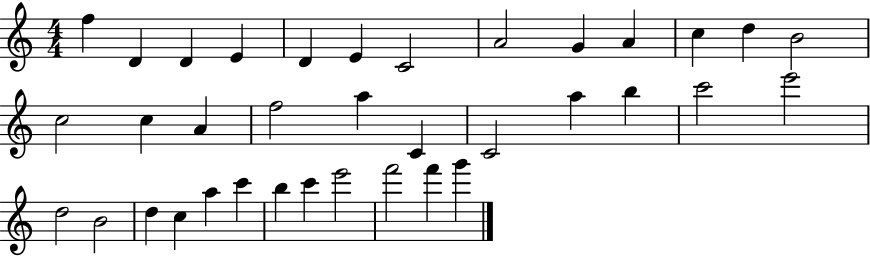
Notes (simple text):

F5/q D4/q D4/q E4/q D4/q E4/q C4/h A4/h G4/q A4/q C5/q D5/q B4/h C5/h C5/q A4/q F5/h A5/q C4/q C4/h A5/q B5/q C6/h E6/h D5/h B4/h D5/q C5/q A5/q C6/q B5/q C6/q E6/h F6/h F6/q G6/q